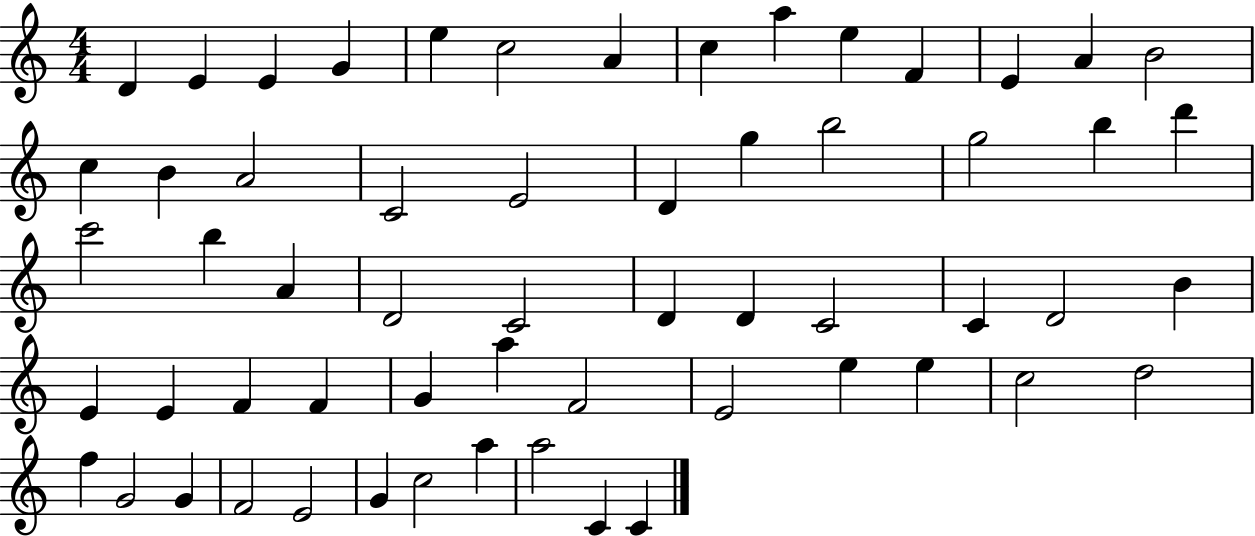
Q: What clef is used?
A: treble